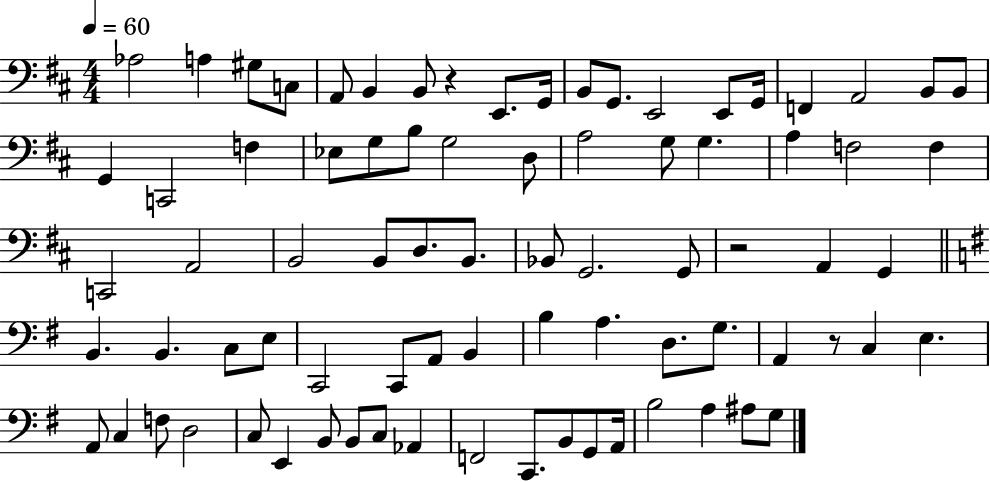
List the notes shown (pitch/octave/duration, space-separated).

Ab3/h A3/q G#3/e C3/e A2/e B2/q B2/e R/q E2/e. G2/s B2/e G2/e. E2/h E2/e G2/s F2/q A2/h B2/e B2/e G2/q C2/h F3/q Eb3/e G3/e B3/e G3/h D3/e A3/h G3/e G3/q. A3/q F3/h F3/q C2/h A2/h B2/h B2/e D3/e. B2/e. Bb2/e G2/h. G2/e R/h A2/q G2/q B2/q. B2/q. C3/e E3/e C2/h C2/e A2/e B2/q B3/q A3/q. D3/e. G3/e. A2/q R/e C3/q E3/q. A2/e C3/q F3/e D3/h C3/e E2/q B2/e B2/e C3/e Ab2/q F2/h C2/e. B2/e G2/e A2/s B3/h A3/q A#3/e G3/e